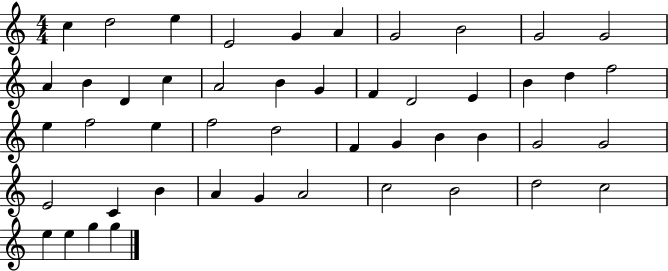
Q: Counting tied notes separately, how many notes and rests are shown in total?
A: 48